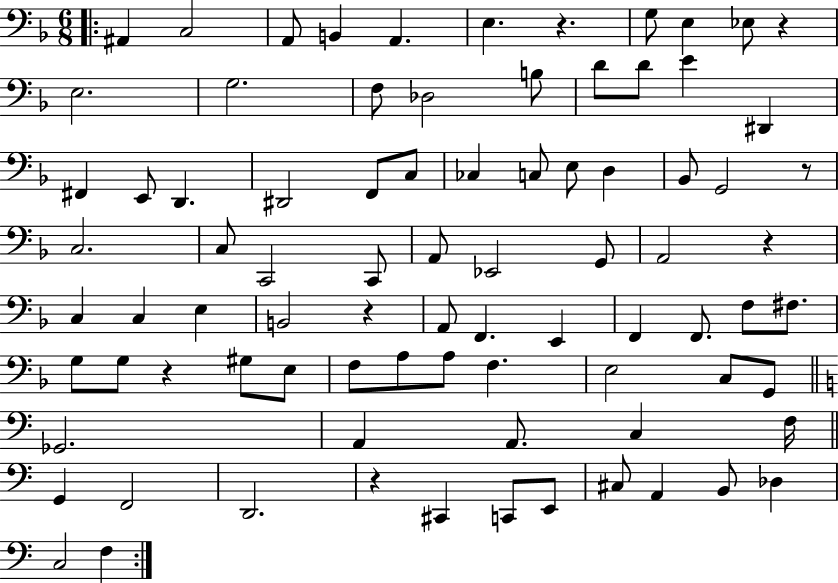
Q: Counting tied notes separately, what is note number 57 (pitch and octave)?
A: F3